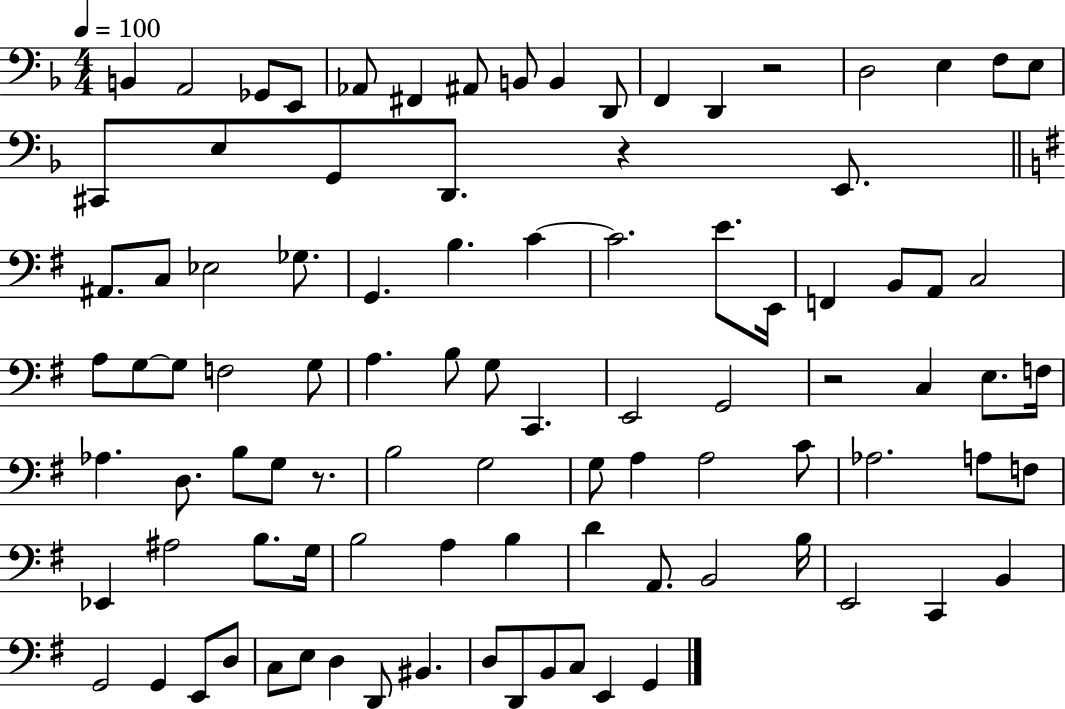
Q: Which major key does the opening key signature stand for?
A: F major